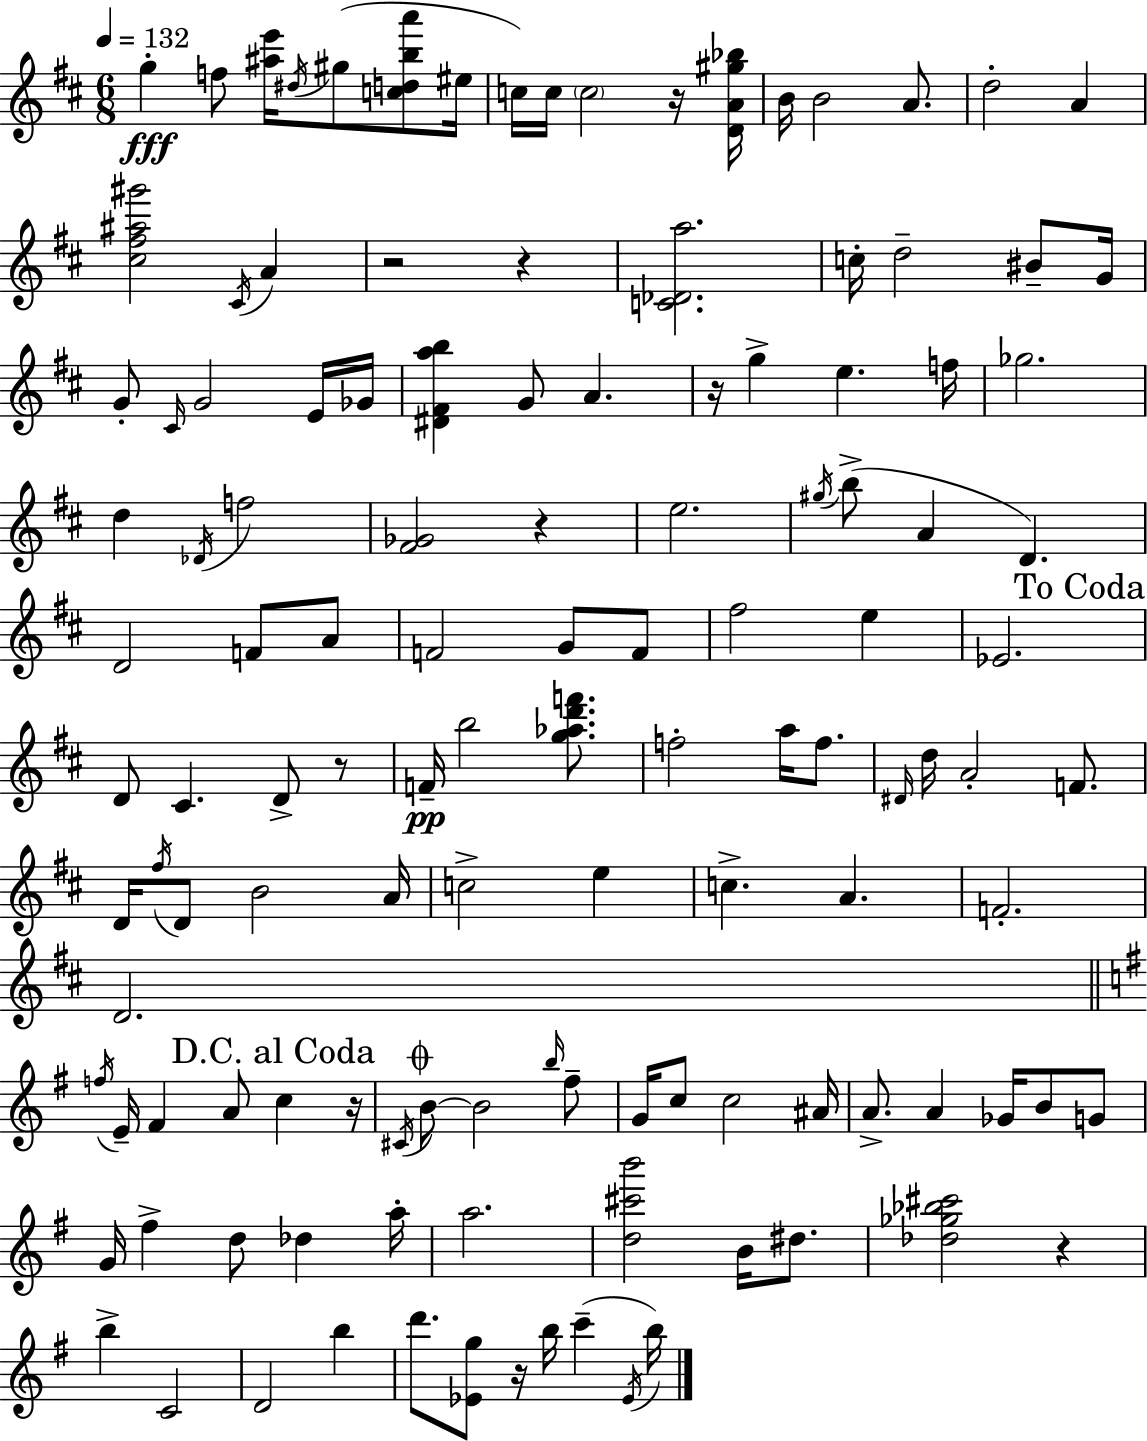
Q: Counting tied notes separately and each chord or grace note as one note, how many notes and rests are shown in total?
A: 126